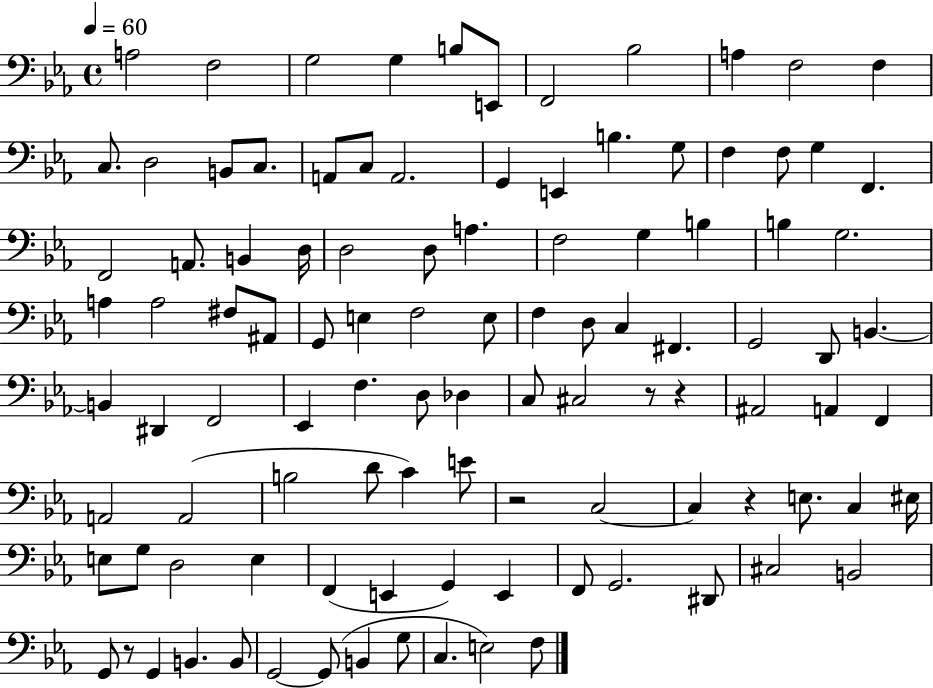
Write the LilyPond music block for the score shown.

{
  \clef bass
  \time 4/4
  \defaultTimeSignature
  \key ees \major
  \tempo 4 = 60
  a2 f2 | g2 g4 b8 e,8 | f,2 bes2 | a4 f2 f4 | \break c8. d2 b,8 c8. | a,8 c8 a,2. | g,4 e,4 b4. g8 | f4 f8 g4 f,4. | \break f,2 a,8. b,4 d16 | d2 d8 a4. | f2 g4 b4 | b4 g2. | \break a4 a2 fis8 ais,8 | g,8 e4 f2 e8 | f4 d8 c4 fis,4. | g,2 d,8 b,4.~ | \break b,4 dis,4 f,2 | ees,4 f4. d8 des4 | c8 cis2 r8 r4 | ais,2 a,4 f,4 | \break a,2 a,2( | b2 d'8 c'4) e'8 | r2 c2~ | c4 r4 e8. c4 eis16 | \break e8 g8 d2 e4 | f,4( e,4 g,4) e,4 | f,8 g,2. dis,8 | cis2 b,2 | \break g,8 r8 g,4 b,4. b,8 | g,2~ g,8( b,4 g8 | c4. e2) f8 | \bar "|."
}